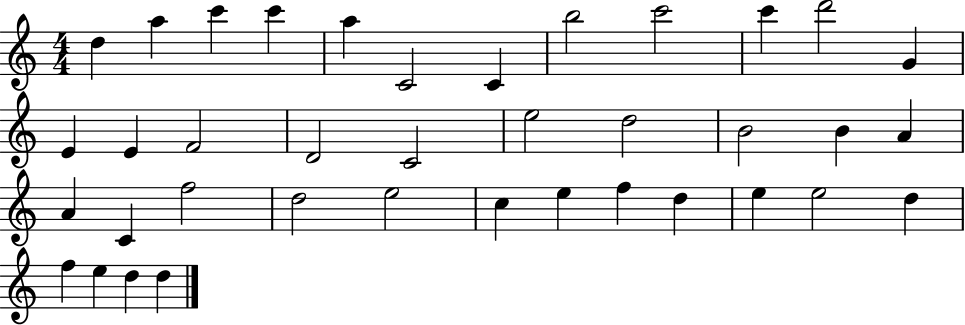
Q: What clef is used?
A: treble